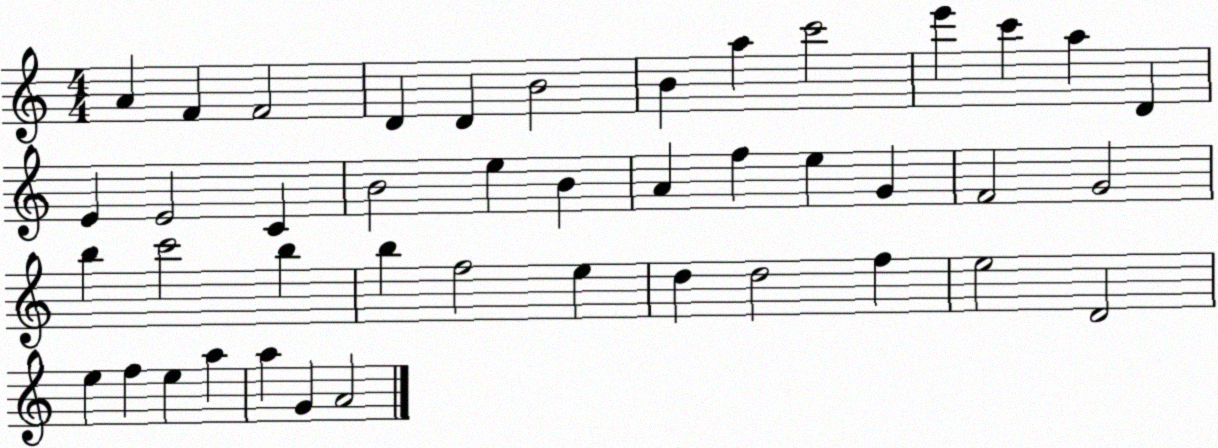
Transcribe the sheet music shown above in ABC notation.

X:1
T:
M:4/4
L:1/8
K:C
A2 F2 F4 | D2 D2 B4 | B2 a2 c'4 | e'2 c'2 a2 D2 |
E2 E4 C2 | B4 e2 B2 | A2 f2 e2 G2 | F4 G4 |
b2 c'4 b2 | b2 f4 e2 | d2 d4 f2 | e4 D4 |
e2 f2 e2 a2 | a2 G2 A4 |]